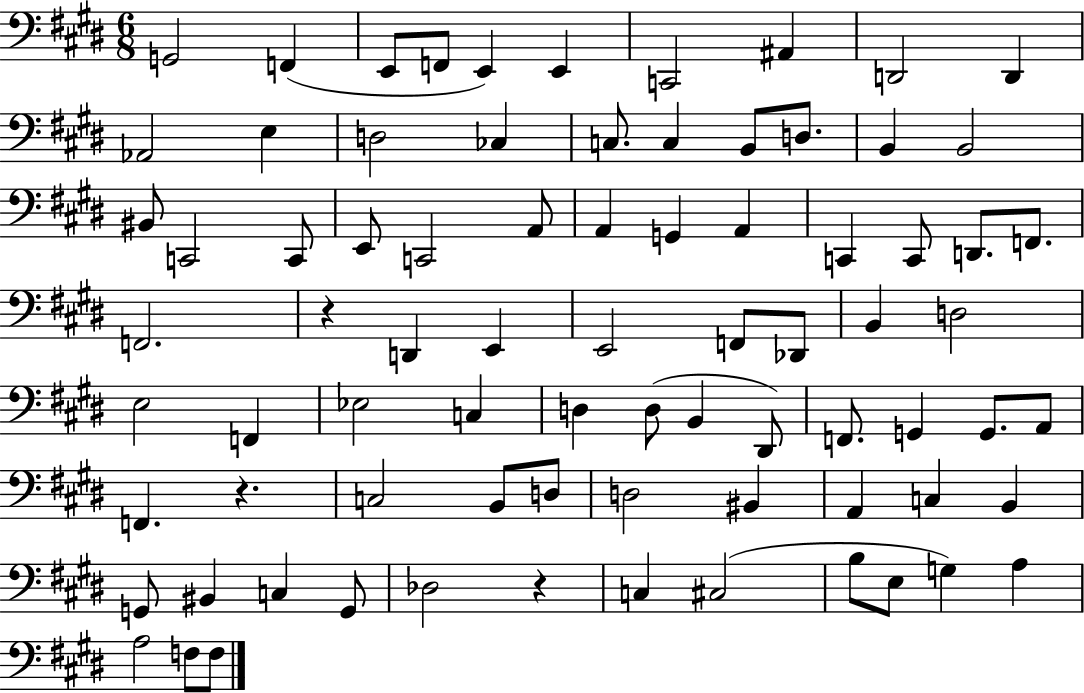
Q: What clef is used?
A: bass